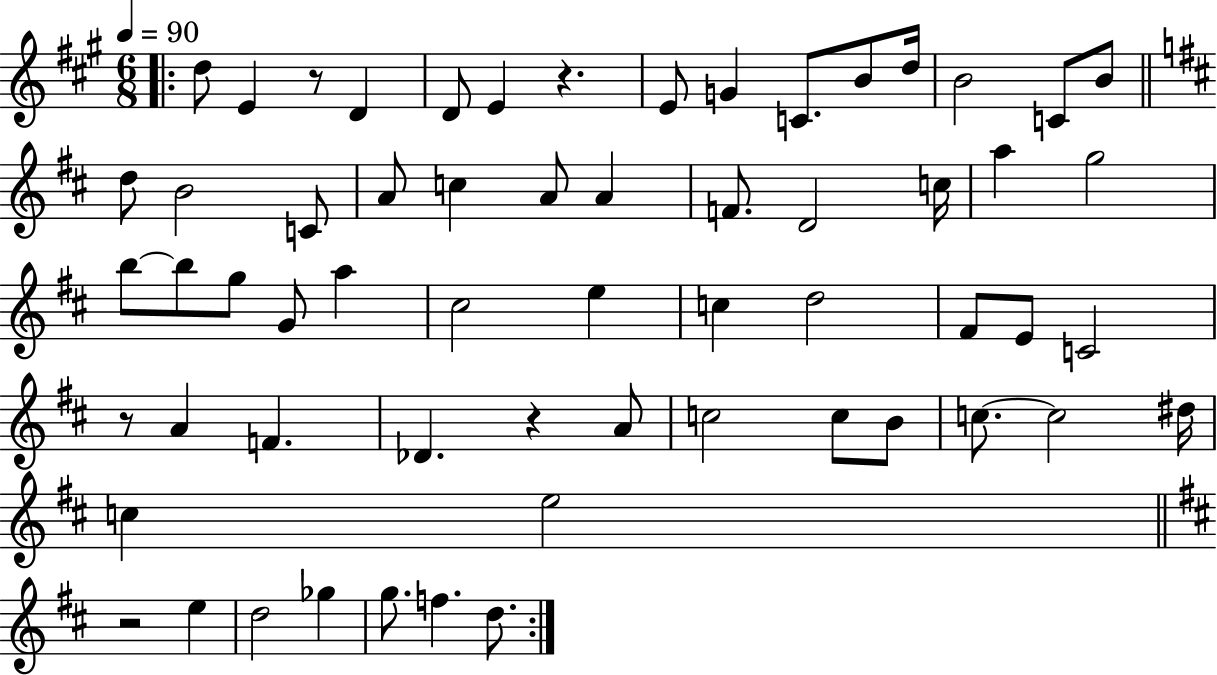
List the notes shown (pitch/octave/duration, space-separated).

D5/e E4/q R/e D4/q D4/e E4/q R/q. E4/e G4/q C4/e. B4/e D5/s B4/h C4/e B4/e D5/e B4/h C4/e A4/e C5/q A4/e A4/q F4/e. D4/h C5/s A5/q G5/h B5/e B5/e G5/e G4/e A5/q C#5/h E5/q C5/q D5/h F#4/e E4/e C4/h R/e A4/q F4/q. Db4/q. R/q A4/e C5/h C5/e B4/e C5/e. C5/h D#5/s C5/q E5/h R/h E5/q D5/h Gb5/q G5/e. F5/q. D5/e.